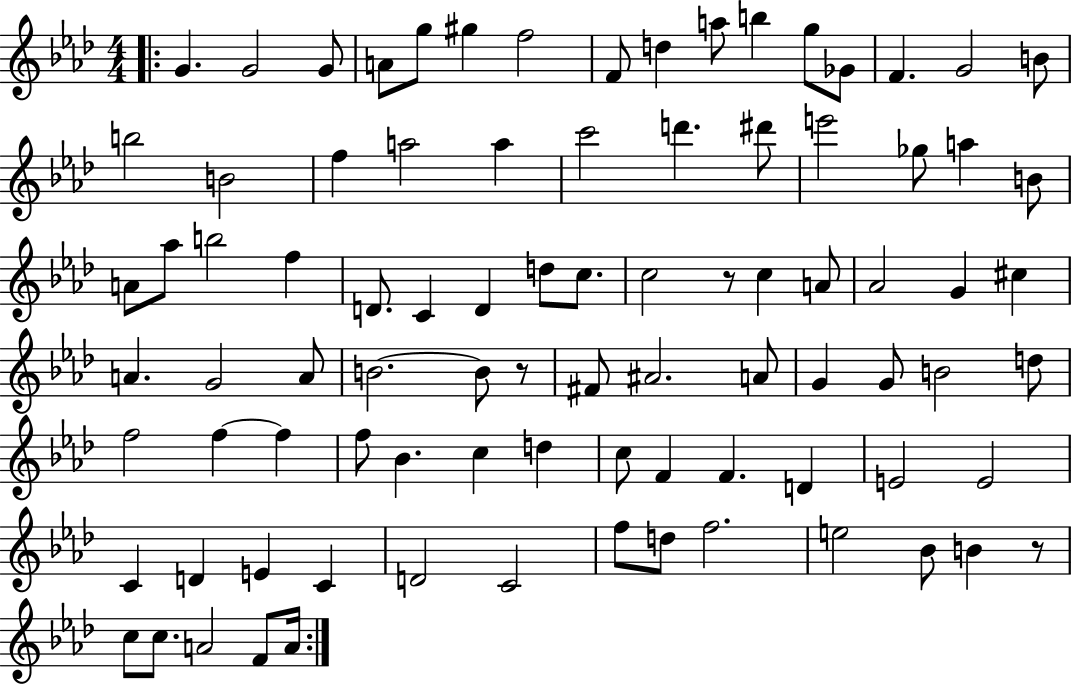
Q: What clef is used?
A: treble